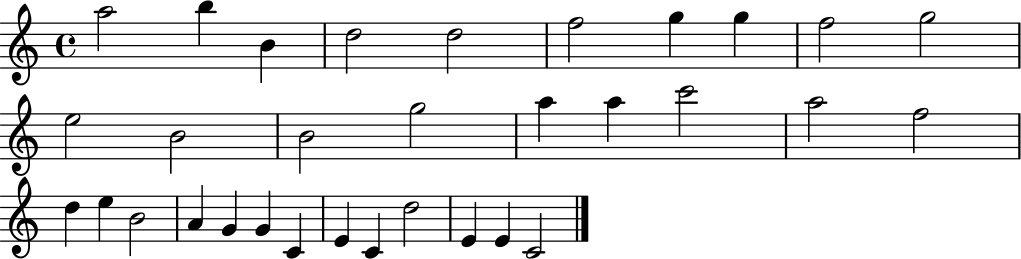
X:1
T:
M:C
L:1/8
K:C
a4 b2 B2 | d4 d4 | f4 g2 g2 | f4 g4 |
e4 B4 | B4 g4 | a2 a2 c'4 | a4 f4 |
d2 e2 B4 | A2 G2 G2 C2 | E2 C2 d4 | E2 E2 C4 |]